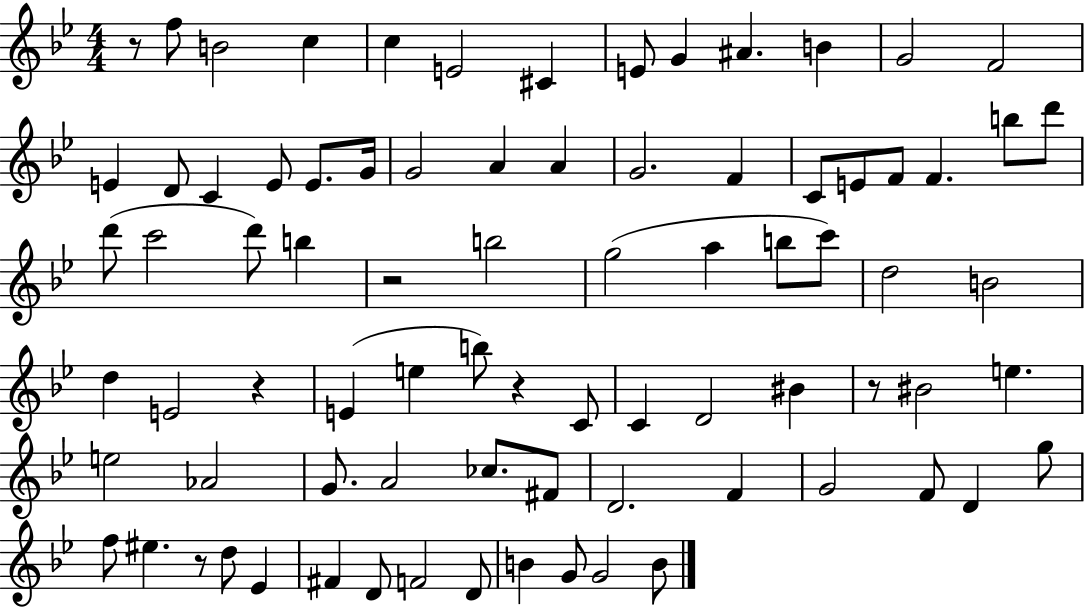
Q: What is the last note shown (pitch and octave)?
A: B4